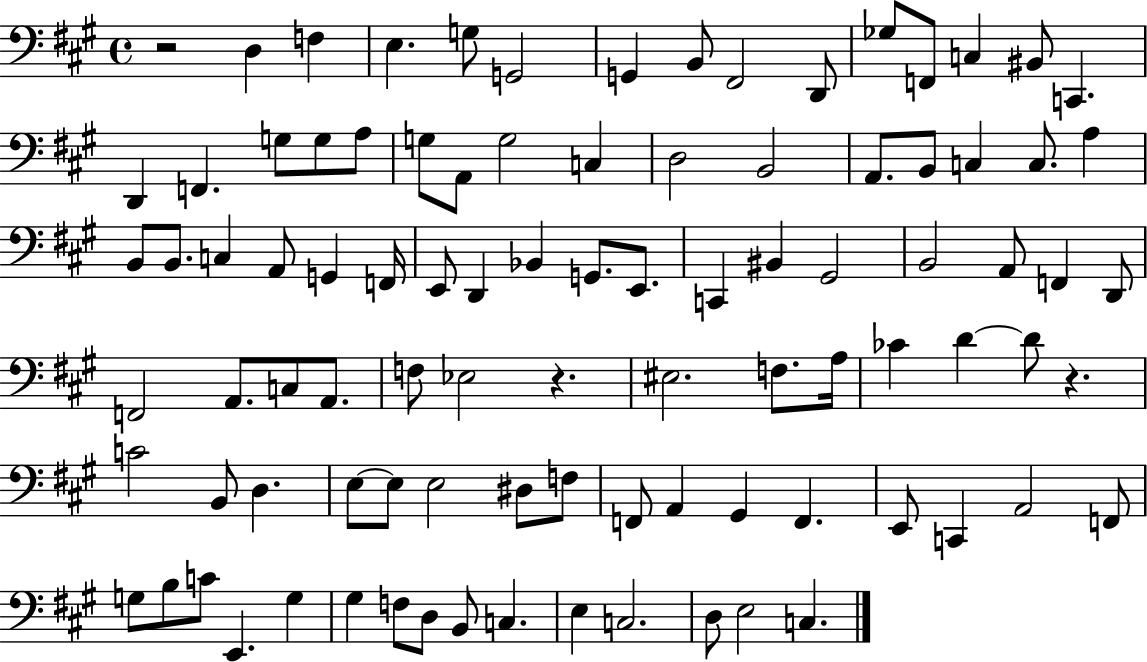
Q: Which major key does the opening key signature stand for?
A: A major